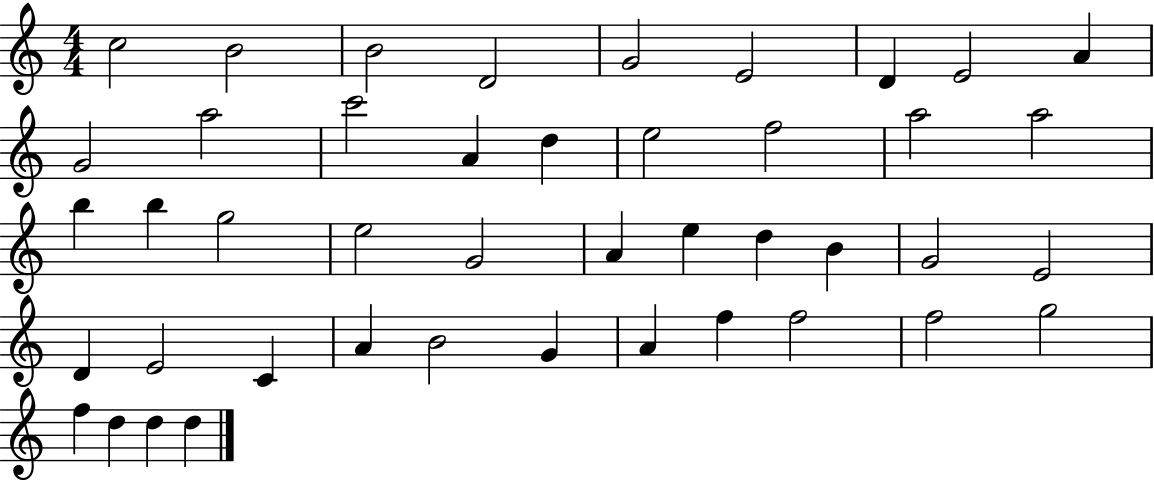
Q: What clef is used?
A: treble